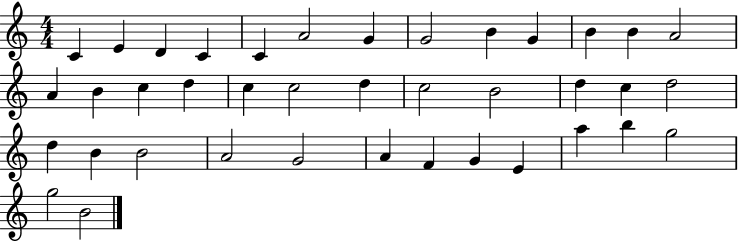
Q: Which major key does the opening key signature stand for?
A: C major